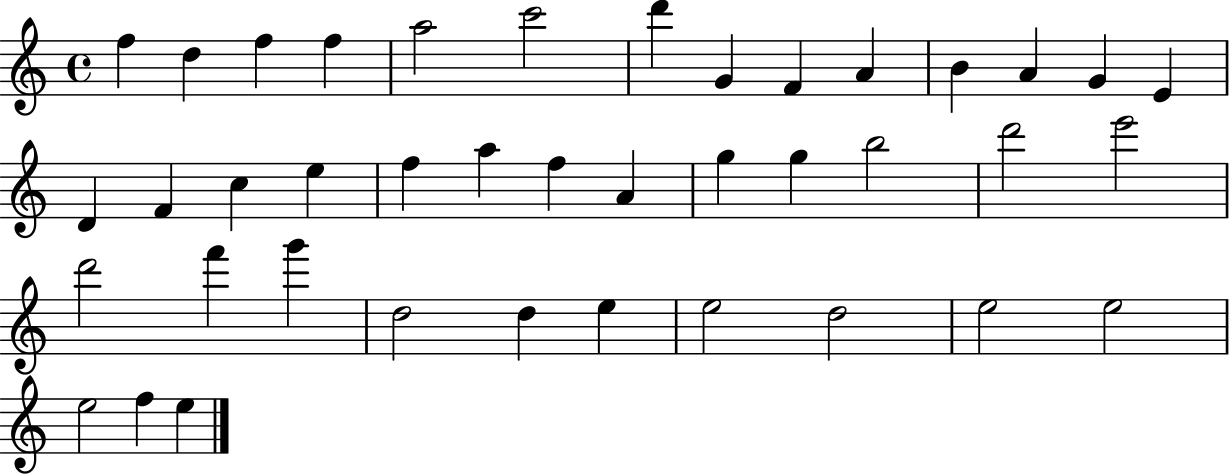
F5/q D5/q F5/q F5/q A5/h C6/h D6/q G4/q F4/q A4/q B4/q A4/q G4/q E4/q D4/q F4/q C5/q E5/q F5/q A5/q F5/q A4/q G5/q G5/q B5/h D6/h E6/h D6/h F6/q G6/q D5/h D5/q E5/q E5/h D5/h E5/h E5/h E5/h F5/q E5/q